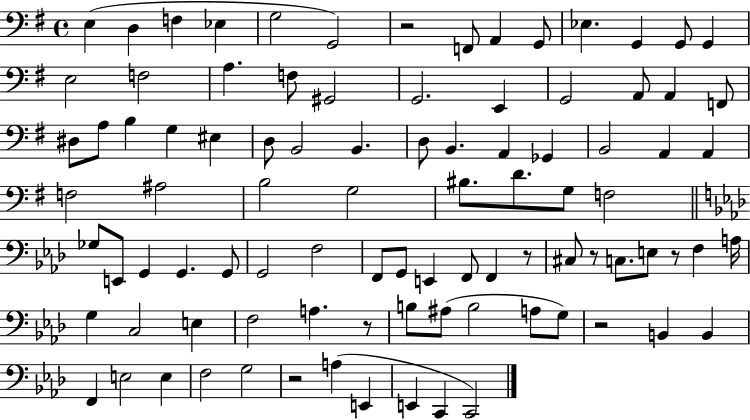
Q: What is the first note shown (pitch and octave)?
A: E3